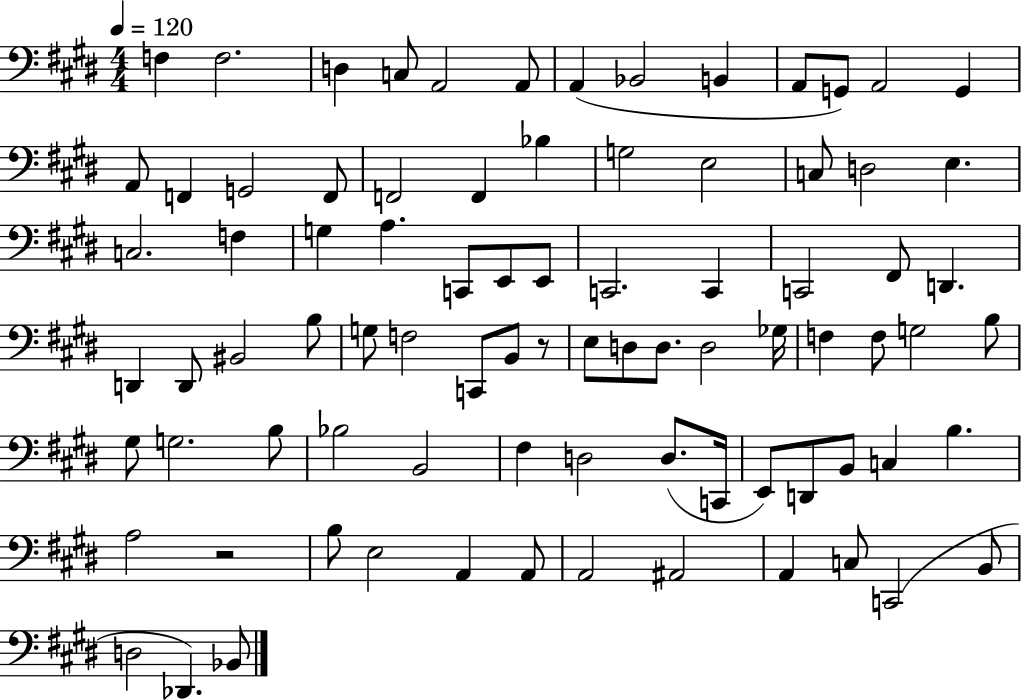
F3/q F3/h. D3/q C3/e A2/h A2/e A2/q Bb2/h B2/q A2/e G2/e A2/h G2/q A2/e F2/q G2/h F2/e F2/h F2/q Bb3/q G3/h E3/h C3/e D3/h E3/q. C3/h. F3/q G3/q A3/q. C2/e E2/e E2/e C2/h. C2/q C2/h F#2/e D2/q. D2/q D2/e B#2/h B3/e G3/e F3/h C2/e B2/e R/e E3/e D3/e D3/e. D3/h Gb3/s F3/q F3/e G3/h B3/e G#3/e G3/h. B3/e Bb3/h B2/h F#3/q D3/h D3/e. C2/s E2/e D2/e B2/e C3/q B3/q. A3/h R/h B3/e E3/h A2/q A2/e A2/h A#2/h A2/q C3/e C2/h B2/e D3/h Db2/q. Bb2/e